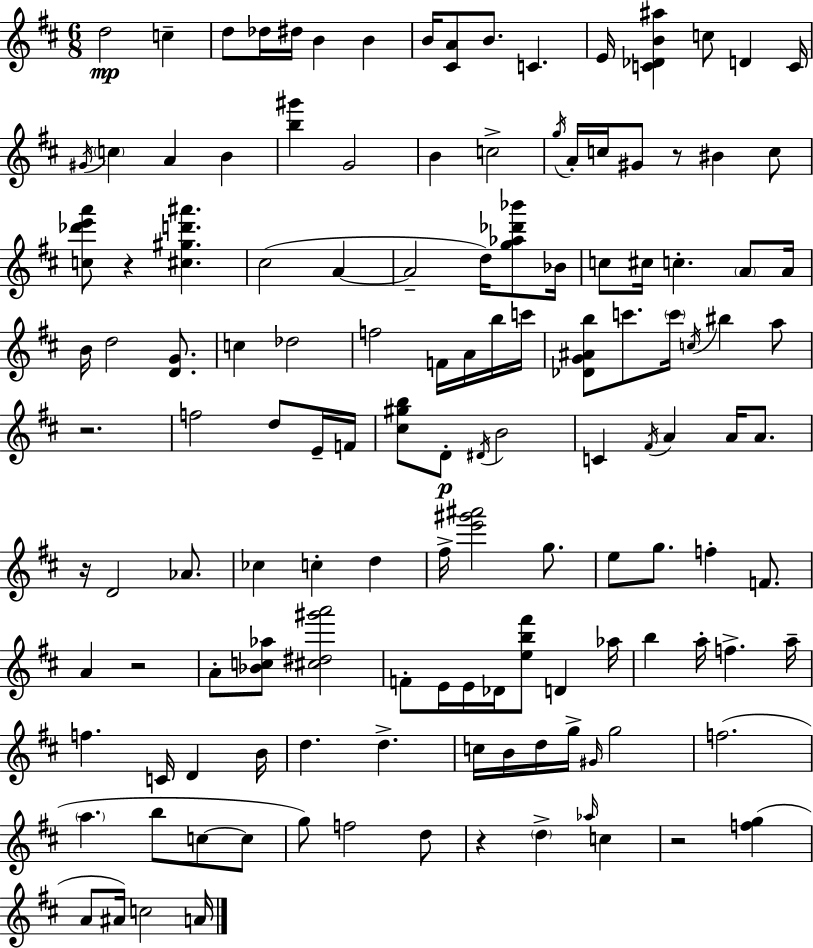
D5/h C5/q D5/e Db5/s D#5/s B4/q B4/q B4/s [C#4,A4]/e B4/e. C4/q. E4/s [C4,Db4,B4,A#5]/q C5/e D4/q C4/s {G#4/s} C5/q A4/q B4/q [B5,G#6]/q G4/h B4/q C5/h {G5/s} A4/s C5/s G#4/e R/e B#4/q C5/e [C5,Db6,E6,A6]/e R/q [C#5,G#5,D6,A#6]/q. C#5/h A4/q A4/h D5/s [G5,Ab5,Db6,Bb6]/e Bb4/s C5/e C#5/s C5/q. A4/e A4/s B4/s D5/h [D4,G4]/e. C5/q Db5/h F5/h F4/s A4/s B5/s C6/s [Db4,G4,A#4,B5]/e C6/e. C6/s {C5/s} B#5/q A5/e R/h. F5/h D5/e E4/s F4/s [C#5,G#5,B5]/e D4/e {D#4/s} B4/h C4/q {F#4/s} A4/q A4/s A4/e. R/s D4/h Ab4/e. Cb5/q C5/q D5/q F#5/s [E6,G#6,A#6]/h G5/e. E5/e G5/e. F5/q F4/e. A4/q R/h A4/e [Bb4,C5,Ab5]/e [C#5,D#5,G#6,A6]/h F4/e E4/s E4/s Db4/s [E5,B5,F#6]/e D4/q Ab5/s B5/q A5/s F5/q. A5/s F5/q. C4/s D4/q B4/s D5/q. D5/q. C5/s B4/s D5/s G5/s {G#4/s} G5/h F5/h. A5/q. B5/e C5/e C5/e G5/e F5/h D5/e R/q D5/q {Ab5/s} C5/q R/h [F5,G5]/q A4/e A#4/s C5/h A4/s